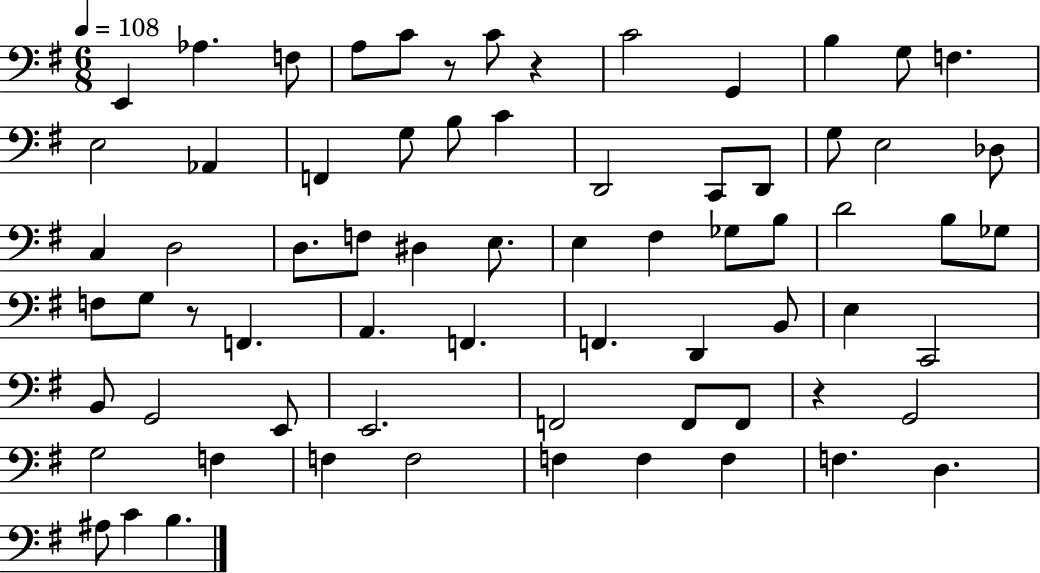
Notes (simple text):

E2/q Ab3/q. F3/e A3/e C4/e R/e C4/e R/q C4/h G2/q B3/q G3/e F3/q. E3/h Ab2/q F2/q G3/e B3/e C4/q D2/h C2/e D2/e G3/e E3/h Db3/e C3/q D3/h D3/e. F3/e D#3/q E3/e. E3/q F#3/q Gb3/e B3/e D4/h B3/e Gb3/e F3/e G3/e R/e F2/q. A2/q. F2/q. F2/q. D2/q B2/e E3/q C2/h B2/e G2/h E2/e E2/h. F2/h F2/e F2/e R/q G2/h G3/h F3/q F3/q F3/h F3/q F3/q F3/q F3/q. D3/q. A#3/e C4/q B3/q.